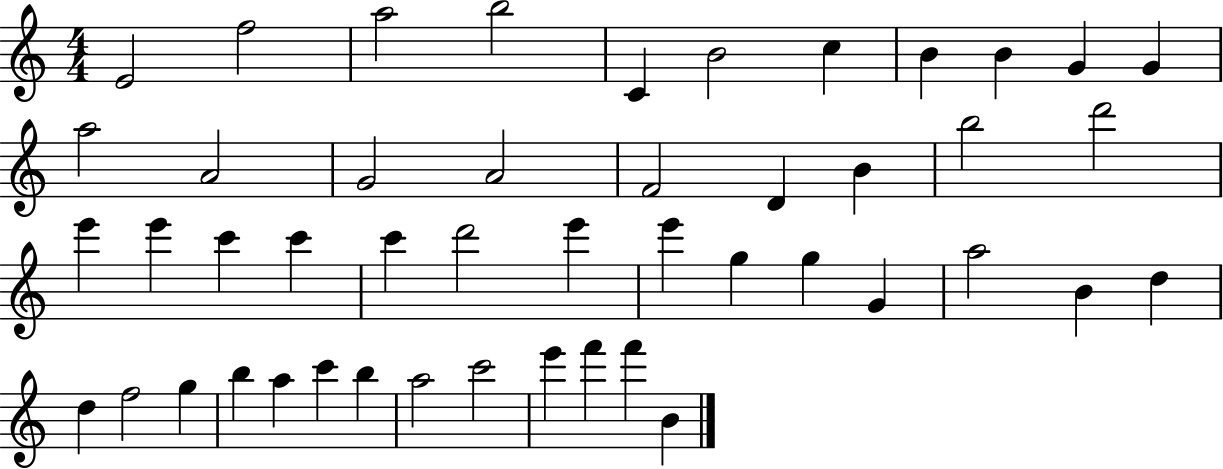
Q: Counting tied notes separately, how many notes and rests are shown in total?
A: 47